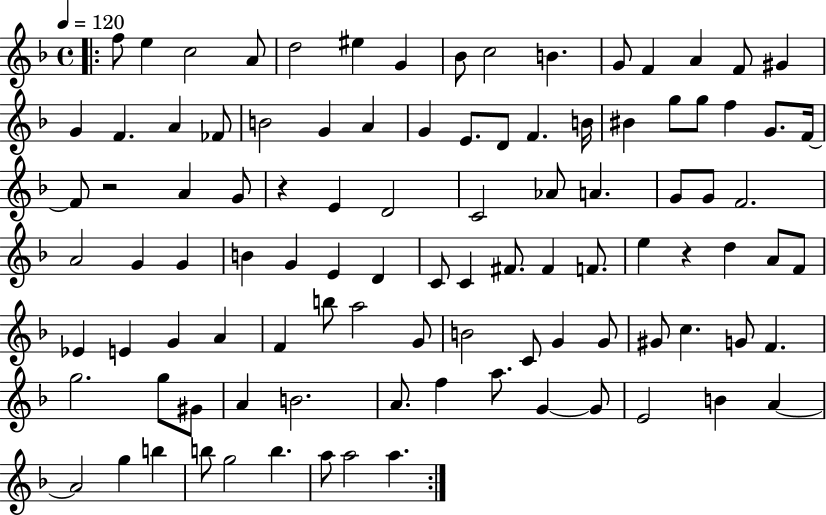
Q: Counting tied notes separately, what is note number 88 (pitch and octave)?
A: B4